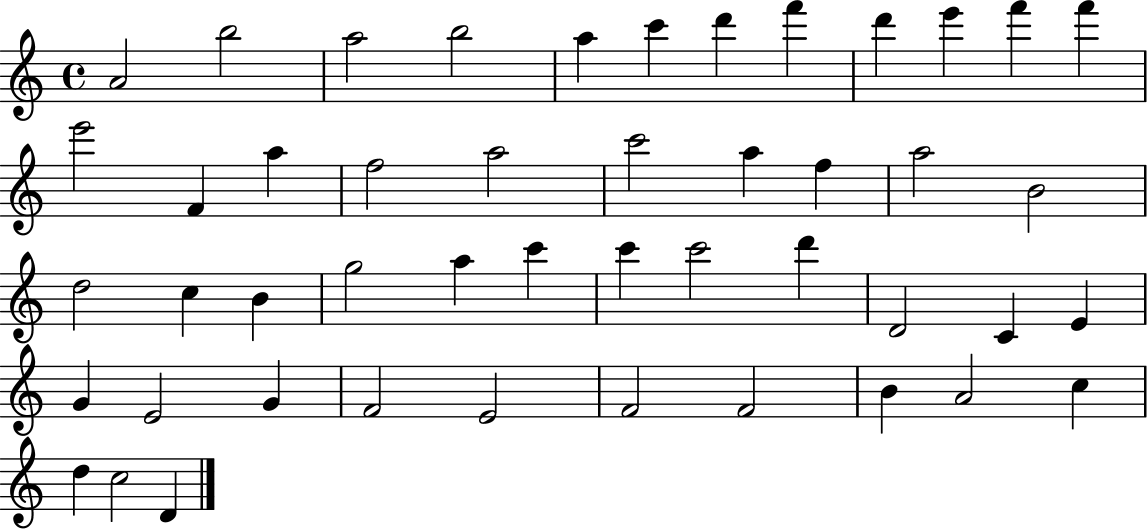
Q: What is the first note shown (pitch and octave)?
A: A4